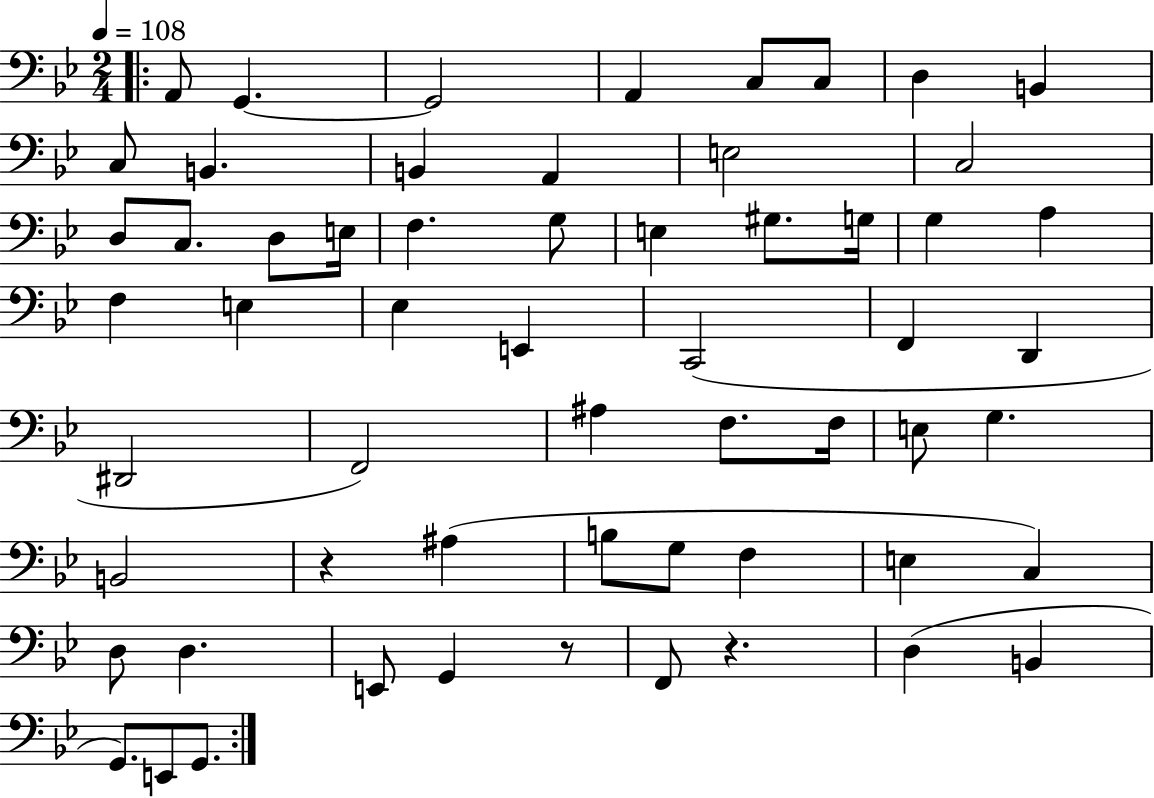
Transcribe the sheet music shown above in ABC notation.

X:1
T:
M:2/4
L:1/8
Q:1/4=108
K:Bb clef=bass
|: A,, G,,3- | G,,4 | A,,2 C, C, | D,2 =B,,2 |
C, =B,,3 | =B,,2 A,,2 | =E,4 | C,4 |
D, C,3/2 D, =E,/2 | F,3 G, | =E,2 ^G,3/2 =G,/2 | G,2 A,2 |
F,2 =E,2 | E,2 =E,,2 | (C,,4 | F,,2 D,,2 |
^D,,4 | F,,4) | ^A,2 F,3/2 F,/2 | =E, G,3 |
=B,,4 | z2 (^A,2 | =B, G, F,2 | =E,2 C,2) |
D, D,3 | =E,, G,,2 z | F,, z3 | (D,2 =B,,2 |
G,,3/2) =E,, G,,3/2 :|